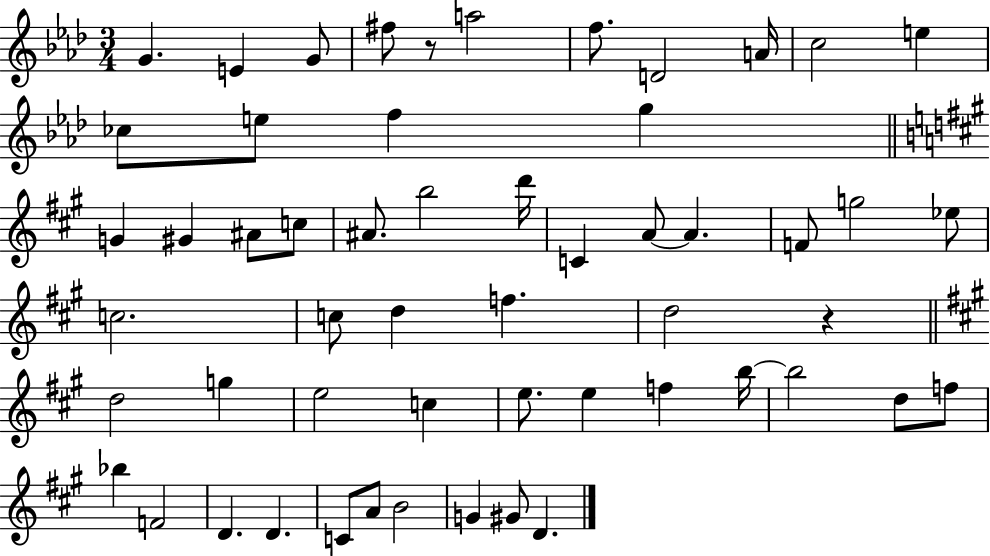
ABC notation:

X:1
T:
M:3/4
L:1/8
K:Ab
G3 =E2 G | ^f z =a4 | f3/2 =D4 =A/2 | c4 =e2 |
_c =e f2 g2 ||
K:A
=G2 ^G2 ^A =c | ^A3/2 b4 d'/2 | =C2 A- A3 | =F =g4 _e |
=c6 | =c d2 =f3 | d4 z2 ||
K:A
d4 =g2 | e4 =c2 | e3/2 e2 =f2 b/2- | b4 d =f |
_b2 =F4 | D3 D3 | =C A B4 | =G2 ^G D3 |]